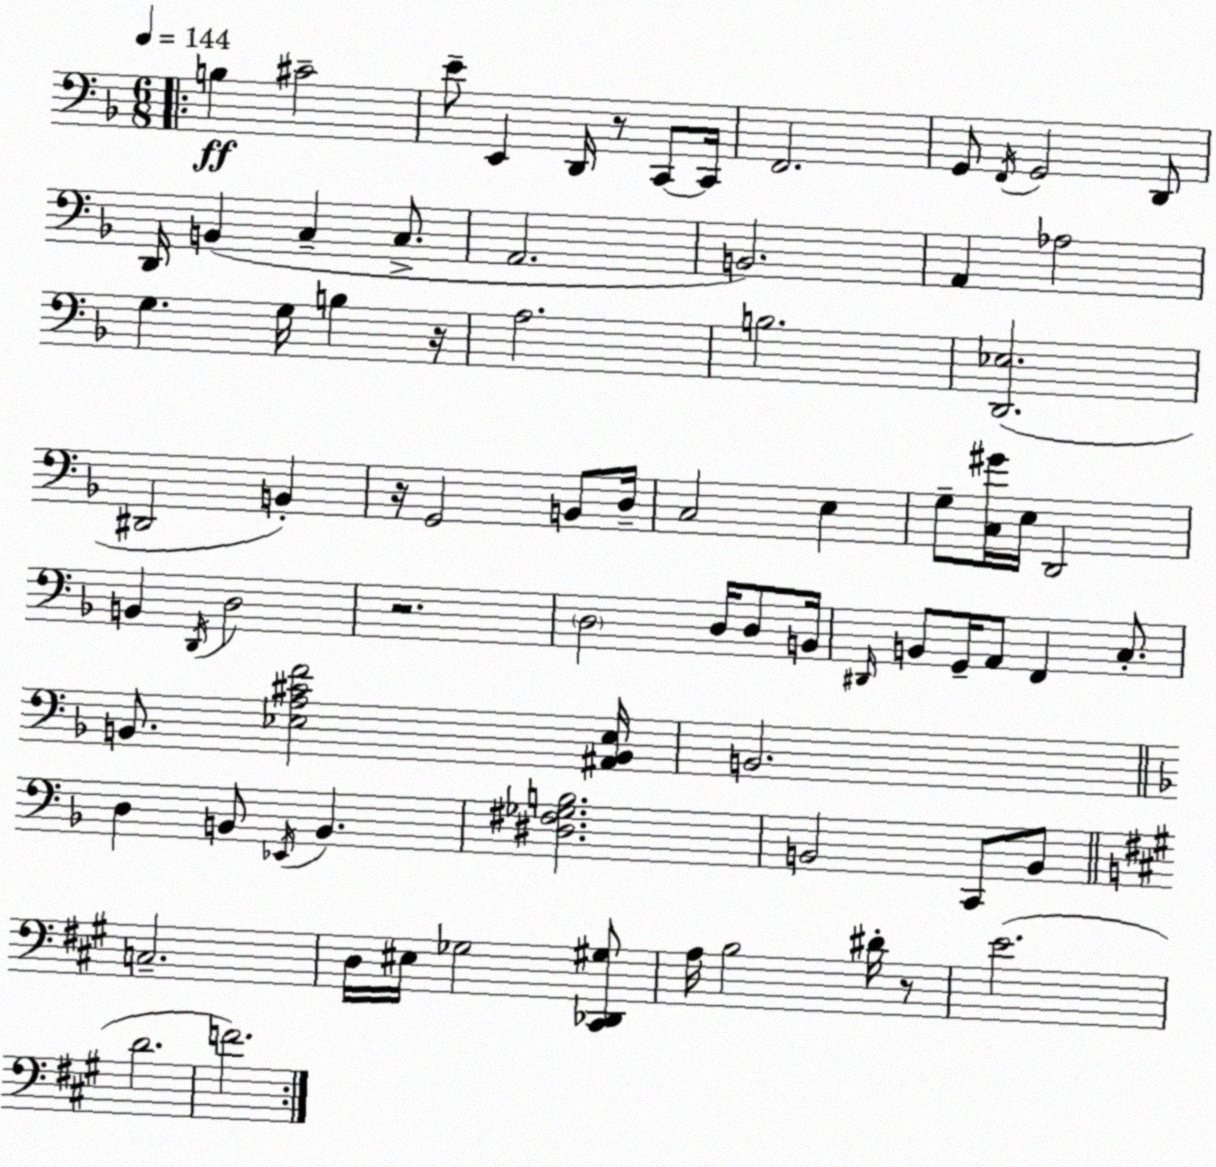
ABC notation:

X:1
T:
M:6/8
L:1/8
Q:1/4=144
K:Dm clef=bass
|: !ff!=B,2 !tenuto!^C4 | !tenuto!E E,,2 D,,/2 z C,,- C,,/2 | F,,6 | G,, {/F,,/2} G,,4 D,, |
D,,/2 (=B,,2 !tenuto!C,2 !accent!C,3/2 | A,,6 | =B,,6) | A,,2 _A,4 |
G,3 G,/2 =B,2 z/2 | A,6 | =B,6 | ([D,,_E,]6 |
^D,,4 .=B,,2) | z/2 G,,4 =B,, !tenuto!D,/2 | C,4 E,2 | !tenuto!G, [C,^G]/2 E,/2 D,,4 |
=B,,2 {/D,,/2} D,4 | z6 | D,4 D,/2 D, =B,,/2 | {^D,,/2} =B,, !tenuto!G,,/2 A,, F,,2 .C,3/2 |
=B,,3/2 [_E,A,^CF]4 [^A,,=B,,_E,]/2 | =B,,6 ||
K:F clef=bass
D,2 =B,, {/_E,,/2} =B,,3 | [^D,^F,_G,=B,]6 | =B,,4 C,, =B,, ||
K:A clef=bass
!tenuto!=C,6 | D,/2 ^E,/2 _G,4 [C,,_D,,^G,] | A,/2 B,4 .^D/2 z | (E6 |
D6 | =F6) :|